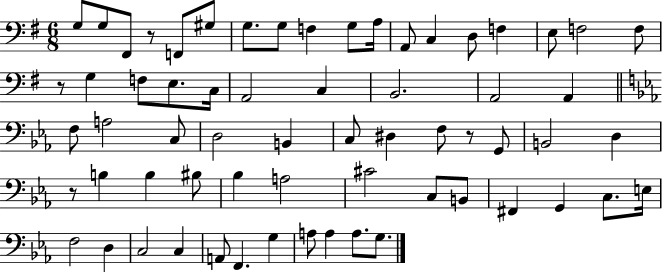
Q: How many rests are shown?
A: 4